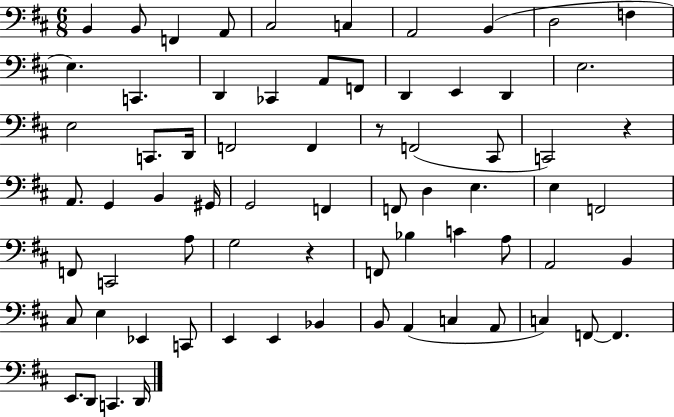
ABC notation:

X:1
T:
M:6/8
L:1/8
K:D clef=bass
B,,2 B,, =F,,2 A,, | C,4 =C,2 | A,,4 (B,,2 | D,4 =F,2 |
E,3) =C,,3 | D,,2 _C,,2 A,, =F,, | D,,2 E,,2 D,,2 | E,6 |
E,4 =C,,3/2 D,,/2 | =F,,4 =F,,2 | z (=F,,4 C,, | =C,,4) z2 |
A,,3/2 G,,2 B,,2 ^G,,/2 | G,,4 =F,,2 | =F,, D,2 E,3 | E,2 =F,,4 |
=F,, =C,,4 A, | G,4 z2 | =F,, _B,2 =C2 A, | A,,4 B,,2 |
C, E,2 _E,,2 =C,, | E,,2 E,,2 _B,,2 | B,, (A,,2 =C,2 A,, | =C,2) =F,,- =F,,3 |
E,,3/2 D,, =C,,3 D,,/2 |]